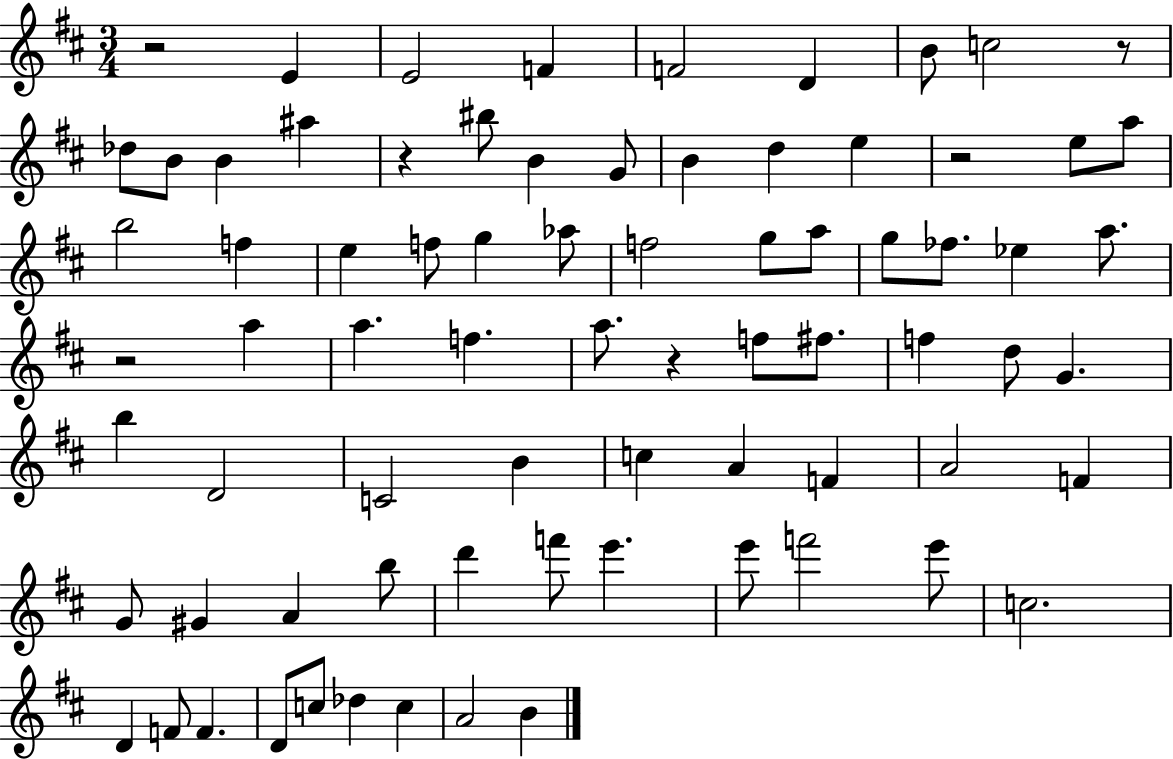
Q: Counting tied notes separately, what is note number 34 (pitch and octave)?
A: A5